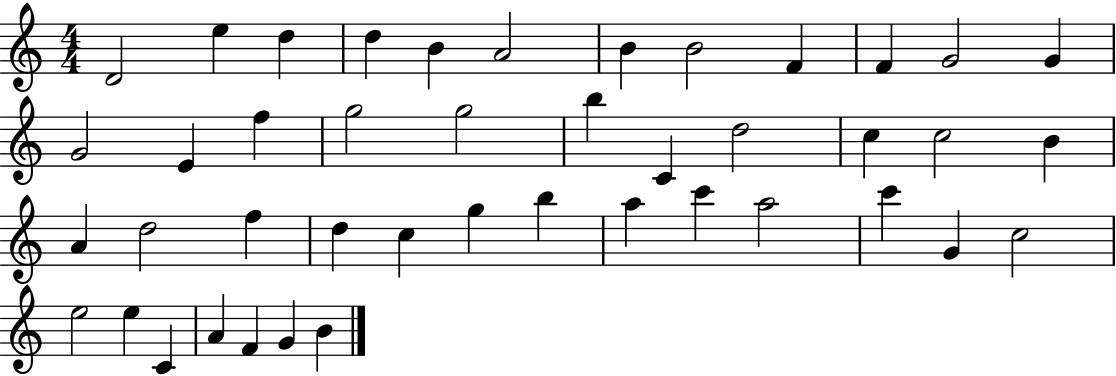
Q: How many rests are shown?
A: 0